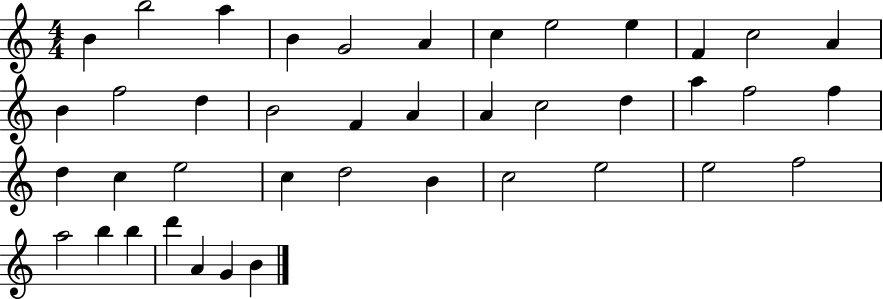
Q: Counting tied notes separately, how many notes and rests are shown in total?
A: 41